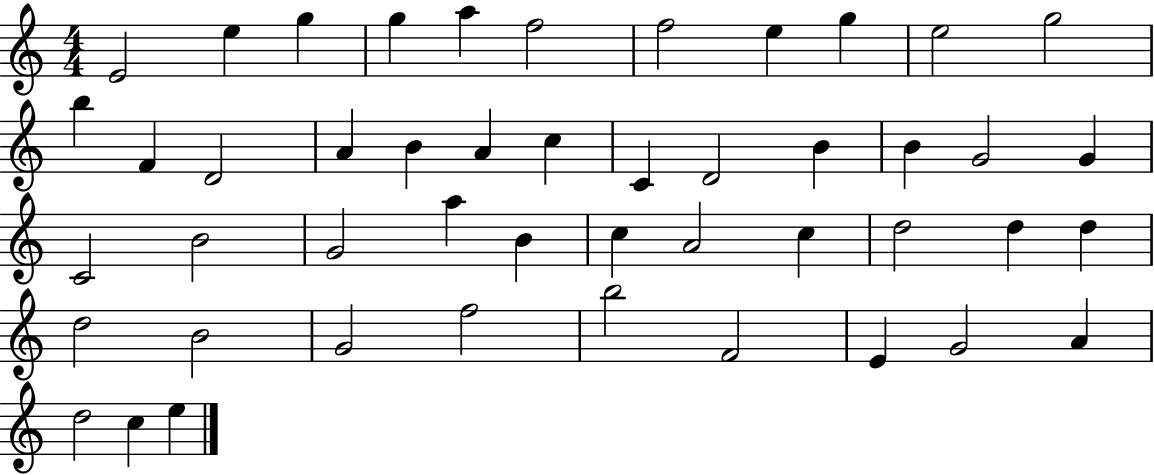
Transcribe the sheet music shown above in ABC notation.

X:1
T:
M:4/4
L:1/8
K:C
E4 e2 g2 | g2 a2 f4 | f4 e2 g2 | e4 g4 |
b2 F2 D4 | A2 B2 A2 c2 | C2 D4 B2 | B2 G4 G2 |
C4 B4 | G4 a2 B2 | c2 A4 c2 | d4 d2 d2 |
d4 B4 | G4 f4 | b4 F4 | E2 G4 A2 |
d4 c2 e2 |]